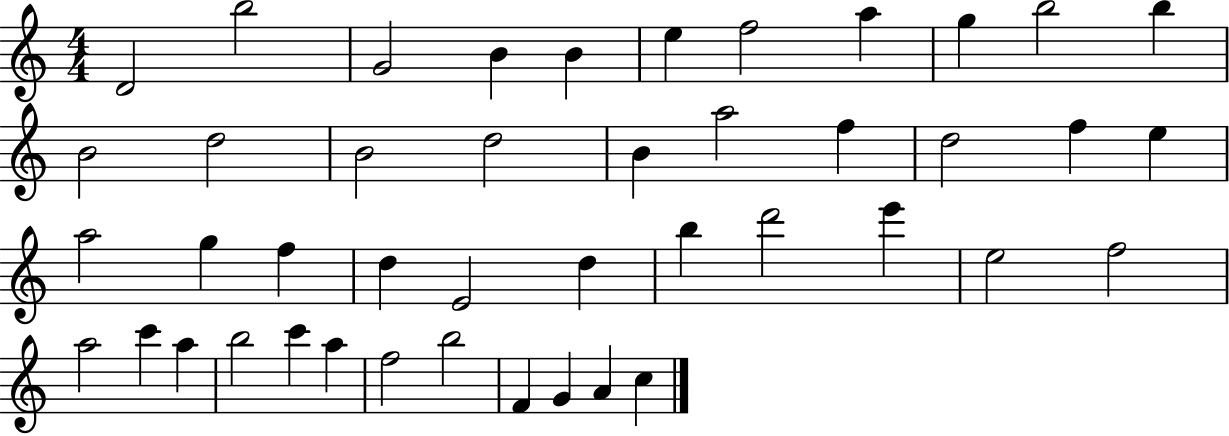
X:1
T:
M:4/4
L:1/8
K:C
D4 b4 | G4 B2 B2 | e2 f4 a2 | g2 b4 b2 |
B4 d4 | B4 d4 | B2 a4 f2 | d4 f2 e2 |
a4 g2 f2 | d2 E4 d2 | b2 d'4 e'2 | e4 f4 |
a4 c'2 a2 | b4 c'2 a2 | f4 b4 | F2 G2 A2 c2 |]